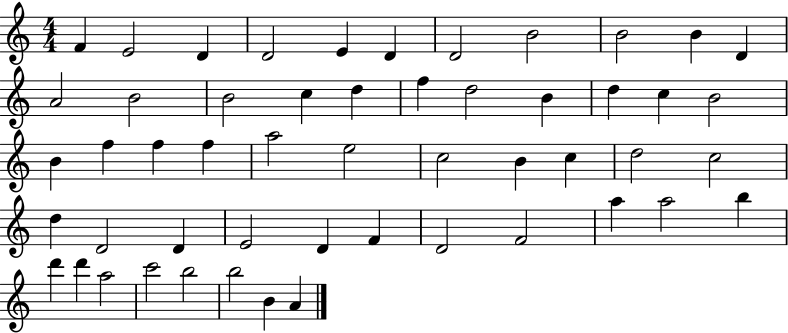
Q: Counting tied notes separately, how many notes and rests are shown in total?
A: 52